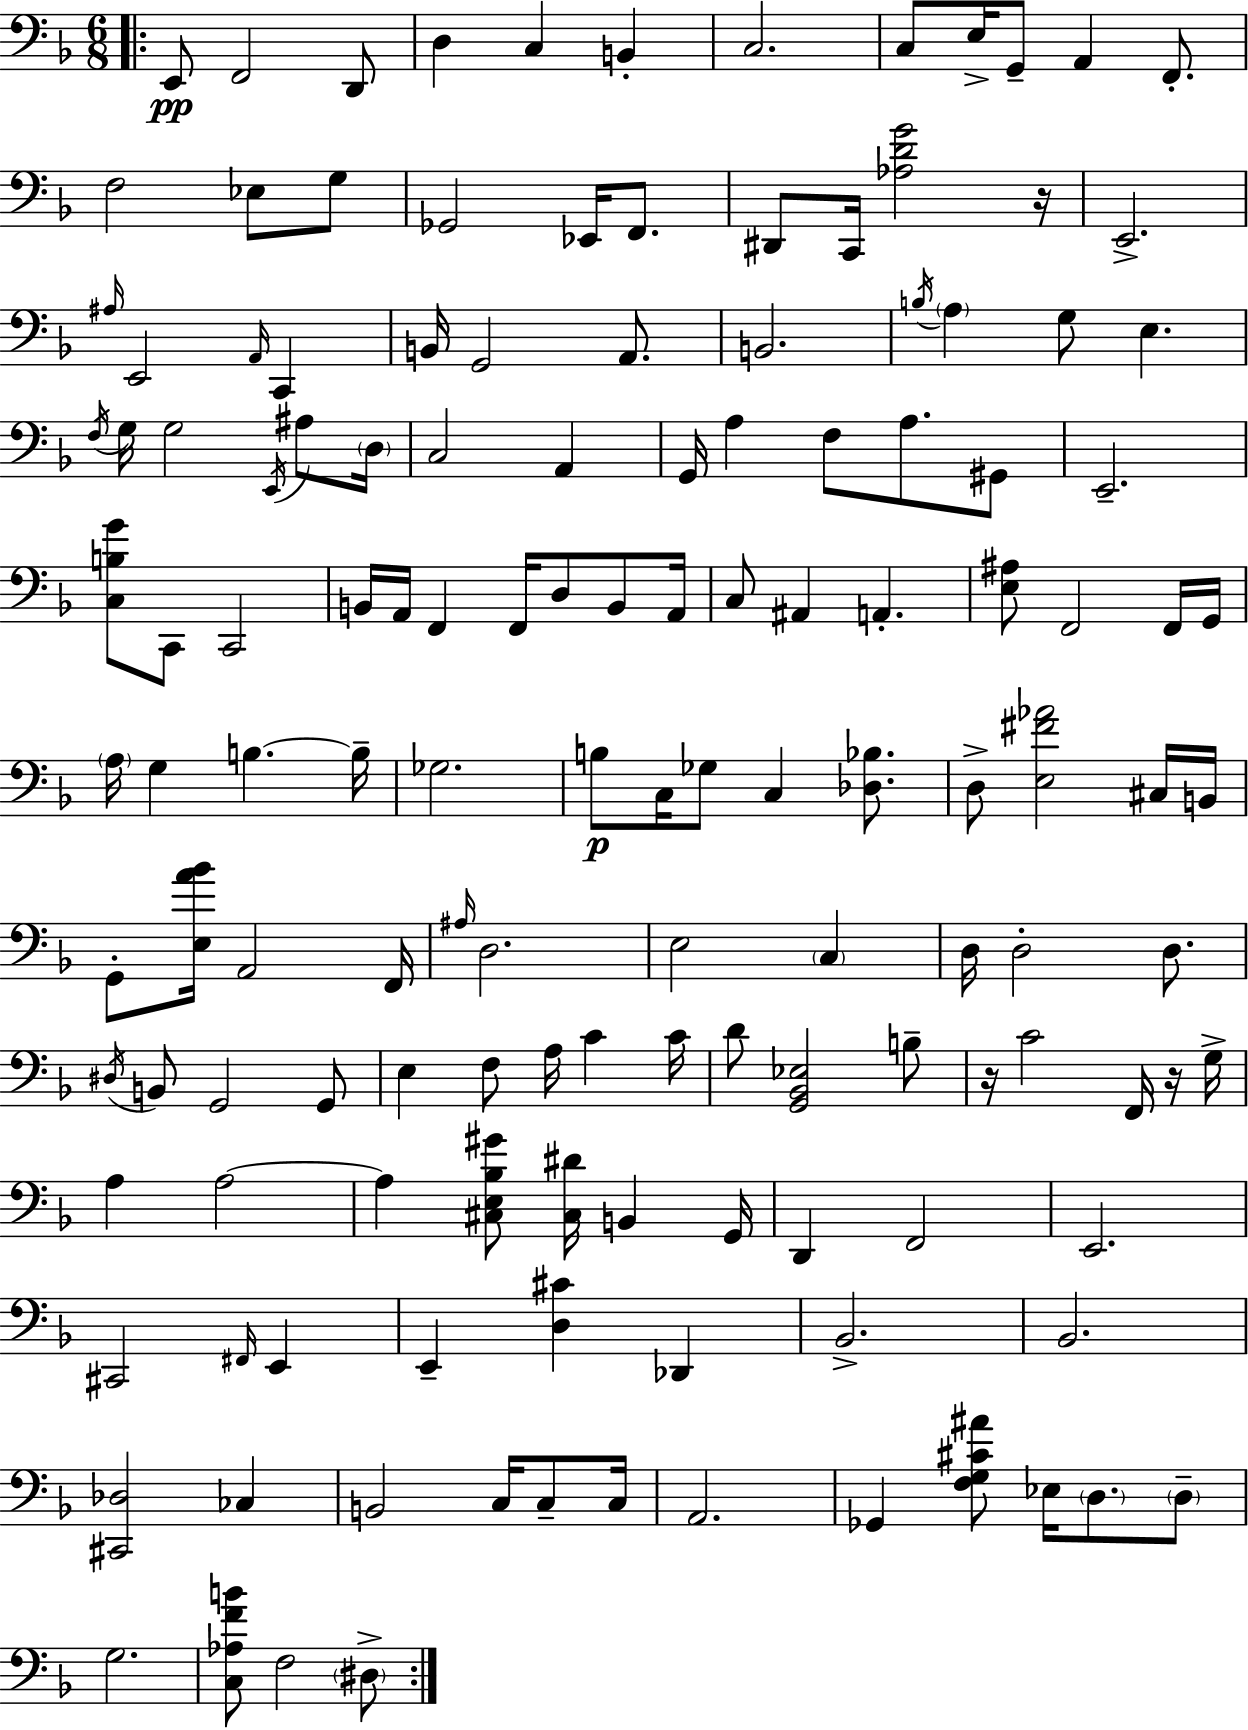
X:1
T:
M:6/8
L:1/8
K:Dm clef=bass
|: !pp!E,, F,,4 D,, | D,2 C,2 .=B,,2 | C,6 | C, !accent!E,/2 !tenuto!G,, A,,2 .F,,3/2 |
F,4 _E, G, | _G,,4 _E,,/2 F,,3/2 | ^D,, C,,/2 [_A,=DG]4 z/2 | !accent!E,,6 |
{^A,/2} E,,4 {=A,,/2} C,,2 | =B,,/2 G,,4 A,,3/2 | =B,,6 | {/=B,/2} A,2 G, E,3 |
{/F,/2} G,/2 G,4 {/E,,/2} ^A, D,/2 | C,4 A,,2 | G,,/2 A,2 F, A,3/2 ^G,, | !tenuto!E,,6 |
[C,=B,G] C,, C,,4 | =B,,/2 A,,/2 F,,2 F,,/2 D, =B,, A,,/2 | C, ^A,,2 .=A,,3 | [E,^A,] F,,4 F,,/2 G,,/2 |
A,/2 G,2 =B,3- !tenuto!=B,/2 | _G,6 | !p!=B, C,/2 _G, C,2 [_D,_B,]3/2 | !accent!D, [E,^F_A]4 ^C,/2 =B,,/2 |
.G,, [E,AB]/2 A,,4 F,,/2 | {^A,/2} D,6 | E,4 C,2 | D,/2 .D,4 D,3/2 |
{/^D,/2} =B,, G,,4 G,, | E,2 F, A,/2 C2 C/2 | D [G,,B,,_E,]4 !tenuto!=B, | z/2 C4 F,,/2 z/2 !accent!G,/2 |
A,2 A,4- | A,2 [^C,E,B,^G] [^C,^D]/2 =B,,2 =G,,/2 | D,,2 F,,4 | E,,6 |
^C,,4 {^F,,/2} E,,2 | !tenuto!E,,2 [D,^C]2 _D,,2 | !accent!B,,6 | B,,6 |
[^C,,_D,]4 _C,2 | =B,,4 C,/2 !tenuto!C, C,/2 | A,,6 | _G,,2 [F,=G,^C^A] _E,/2 D,3/2 !tenuto!D, |
G,6 | [C,_A,F=B] F,4 !accent!^D, :|